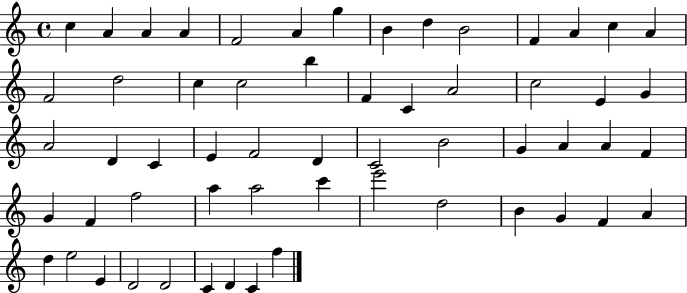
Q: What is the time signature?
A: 4/4